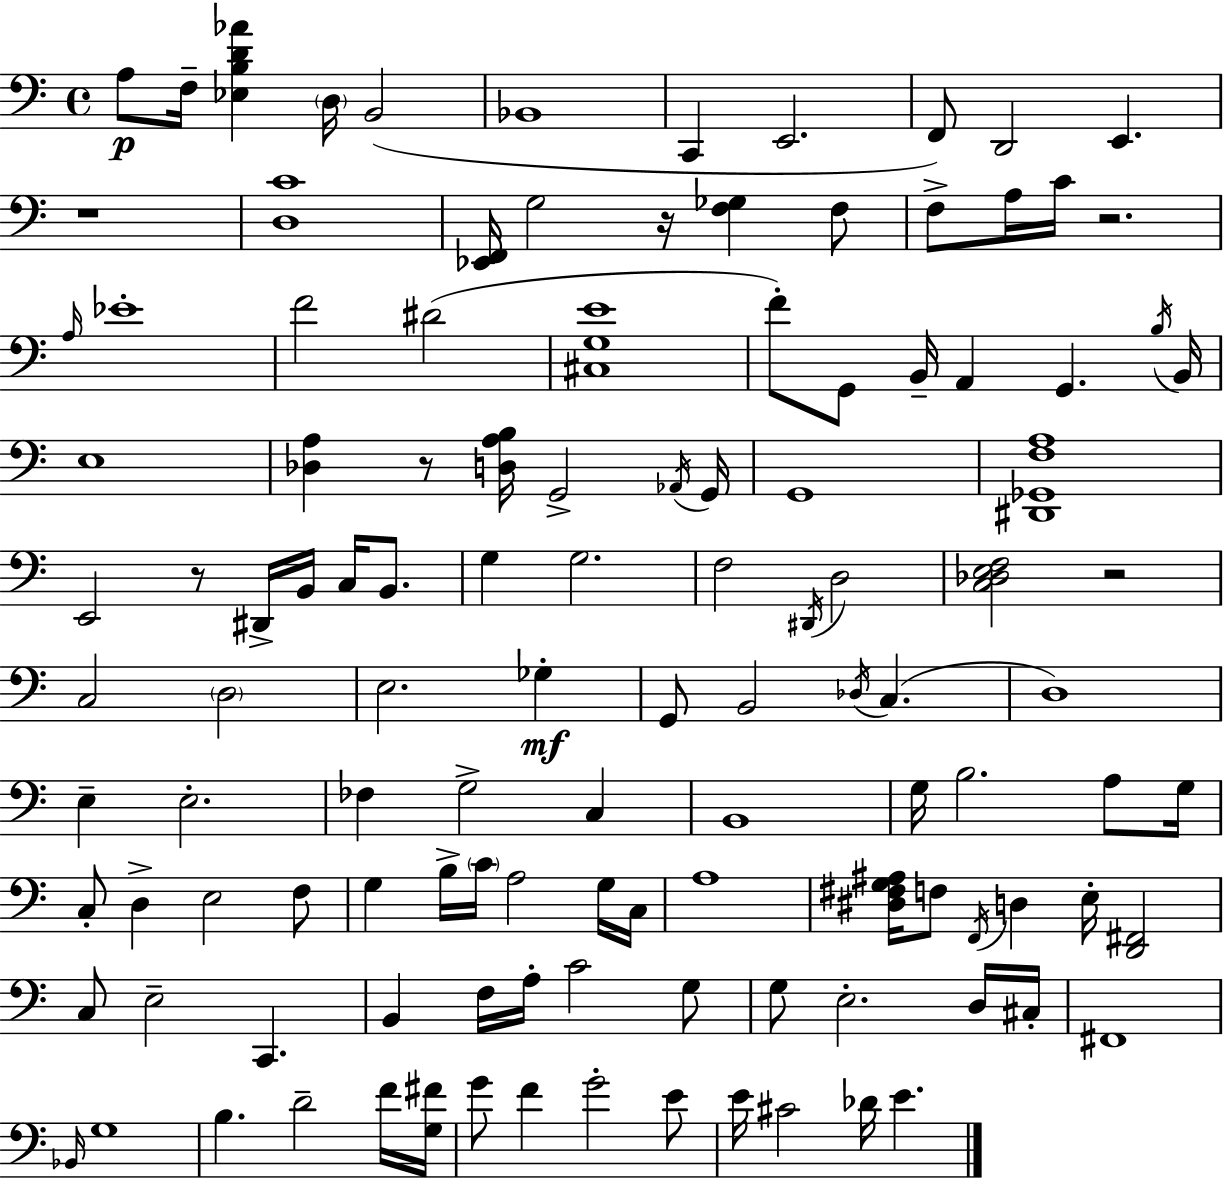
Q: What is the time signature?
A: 4/4